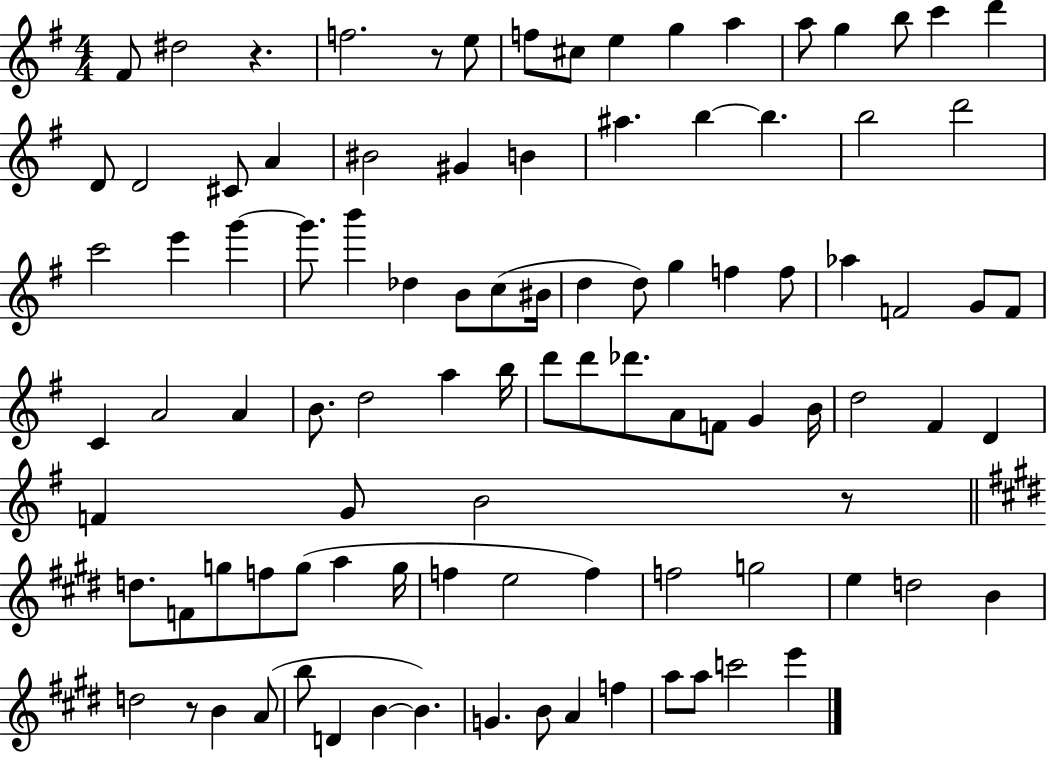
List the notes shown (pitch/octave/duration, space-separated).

F#4/e D#5/h R/q. F5/h. R/e E5/e F5/e C#5/e E5/q G5/q A5/q A5/e G5/q B5/e C6/q D6/q D4/e D4/h C#4/e A4/q B#4/h G#4/q B4/q A#5/q. B5/q B5/q. B5/h D6/h C6/h E6/q G6/q G6/e. B6/q Db5/q B4/e C5/e B#4/s D5/q D5/e G5/q F5/q F5/e Ab5/q F4/h G4/e F4/e C4/q A4/h A4/q B4/e. D5/h A5/q B5/s D6/e D6/e Db6/e. A4/e F4/e G4/q B4/s D5/h F#4/q D4/q F4/q G4/e B4/h R/e D5/e. F4/e G5/e F5/e G5/e A5/q G5/s F5/q E5/h F5/q F5/h G5/h E5/q D5/h B4/q D5/h R/e B4/q A4/e B5/e D4/q B4/q B4/q. G4/q. B4/e A4/q F5/q A5/e A5/e C6/h E6/q